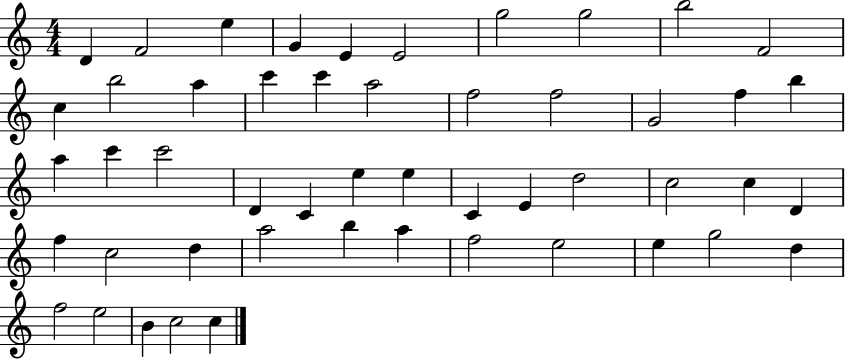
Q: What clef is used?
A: treble